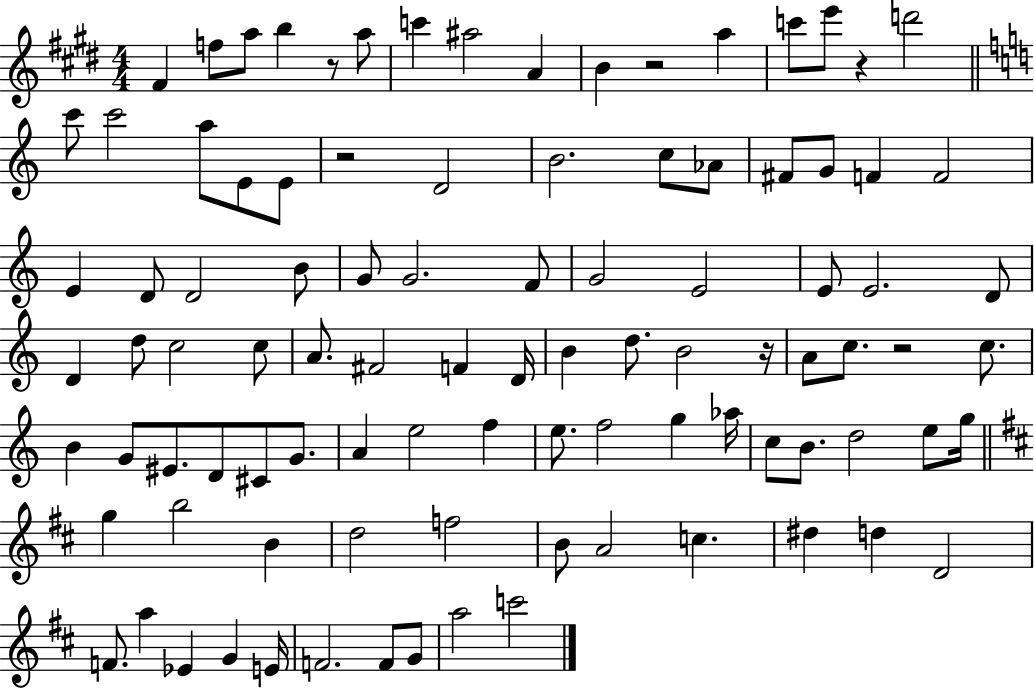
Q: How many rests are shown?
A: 6